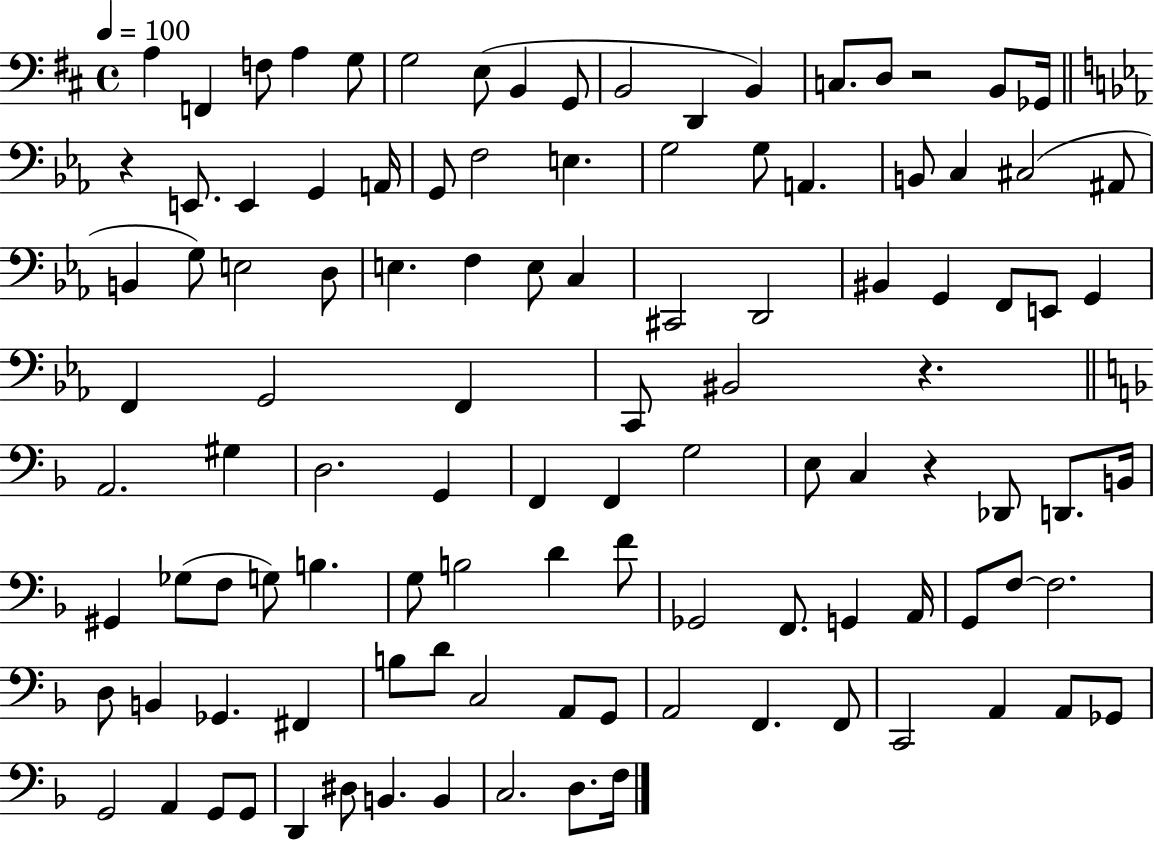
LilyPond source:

{
  \clef bass
  \time 4/4
  \defaultTimeSignature
  \key d \major
  \tempo 4 = 100
  a4 f,4 f8 a4 g8 | g2 e8( b,4 g,8 | b,2 d,4 b,4) | c8. d8 r2 b,8 ges,16 | \break \bar "||" \break \key ees \major r4 e,8. e,4 g,4 a,16 | g,8 f2 e4. | g2 g8 a,4. | b,8 c4 cis2( ais,8 | \break b,4 g8) e2 d8 | e4. f4 e8 c4 | cis,2 d,2 | bis,4 g,4 f,8 e,8 g,4 | \break f,4 g,2 f,4 | c,8 bis,2 r4. | \bar "||" \break \key d \minor a,2. gis4 | d2. g,4 | f,4 f,4 g2 | e8 c4 r4 des,8 d,8. b,16 | \break gis,4 ges8( f8 g8) b4. | g8 b2 d'4 f'8 | ges,2 f,8. g,4 a,16 | g,8 f8~ f2. | \break d8 b,4 ges,4. fis,4 | b8 d'8 c2 a,8 g,8 | a,2 f,4. f,8 | c,2 a,4 a,8 ges,8 | \break g,2 a,4 g,8 g,8 | d,4 dis8 b,4. b,4 | c2. d8. f16 | \bar "|."
}